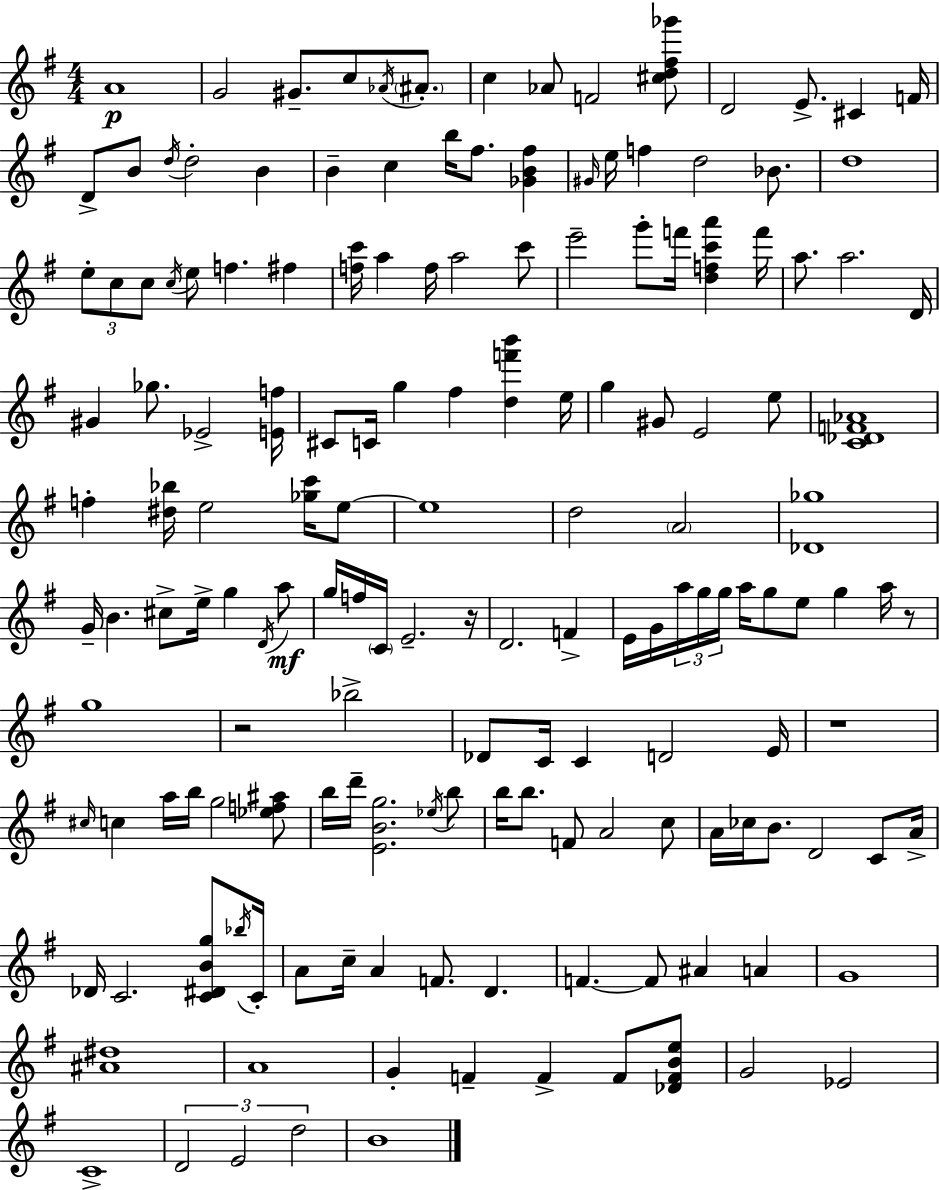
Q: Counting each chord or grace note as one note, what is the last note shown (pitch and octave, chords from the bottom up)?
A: B4